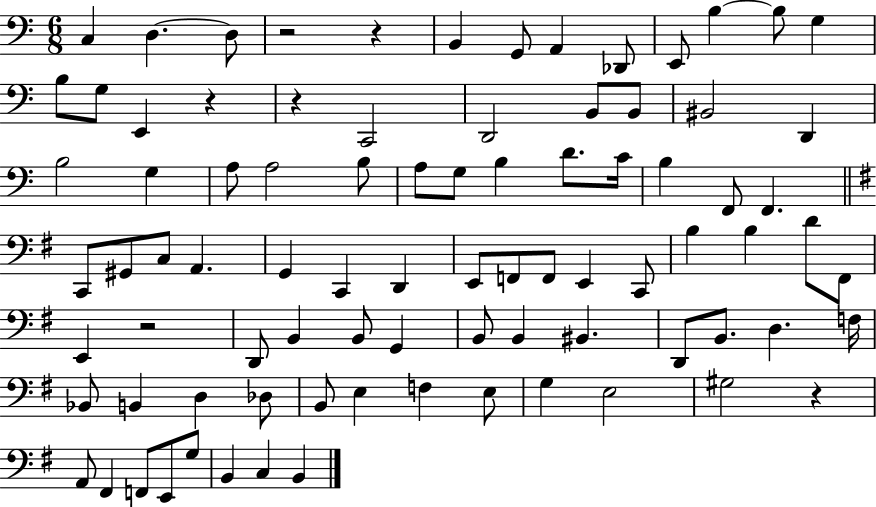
C3/q D3/q. D3/e R/h R/q B2/q G2/e A2/q Db2/e E2/e B3/q B3/e G3/q B3/e G3/e E2/q R/q R/q C2/h D2/h B2/e B2/e B#2/h D2/q B3/h G3/q A3/e A3/h B3/e A3/e G3/e B3/q D4/e. C4/s B3/q F2/e F2/q. C2/e G#2/e C3/e A2/q. G2/q C2/q D2/q E2/e F2/e F2/e E2/q C2/e B3/q B3/q D4/e F#2/e E2/q R/h D2/e B2/q B2/e G2/q B2/e B2/q B#2/q. D2/e B2/e. D3/q. F3/s Bb2/e B2/q D3/q Db3/e B2/e E3/q F3/q E3/e G3/q E3/h G#3/h R/q A2/e F#2/q F2/e E2/e G3/e B2/q C3/q B2/q